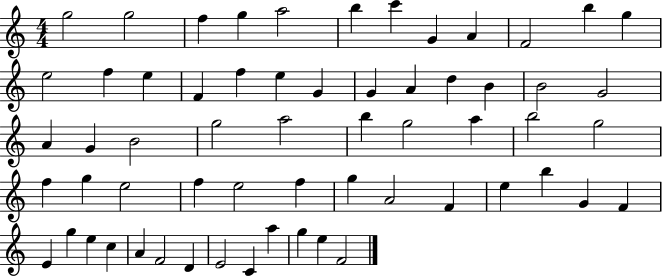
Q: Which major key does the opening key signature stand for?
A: C major